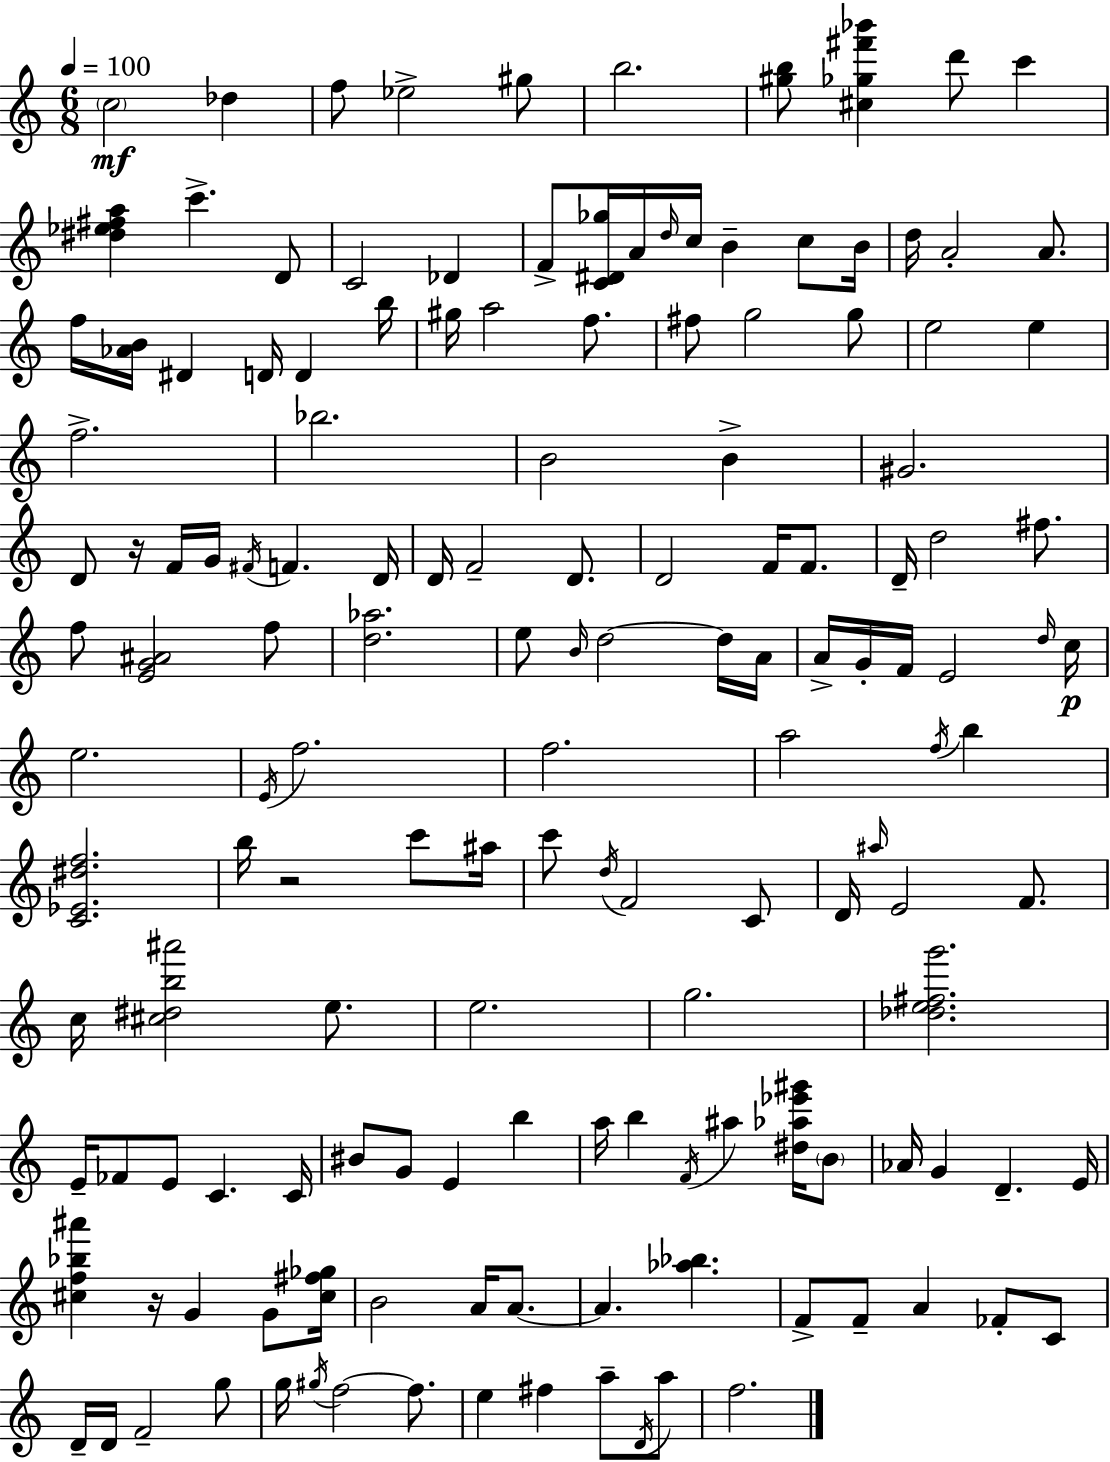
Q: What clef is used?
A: treble